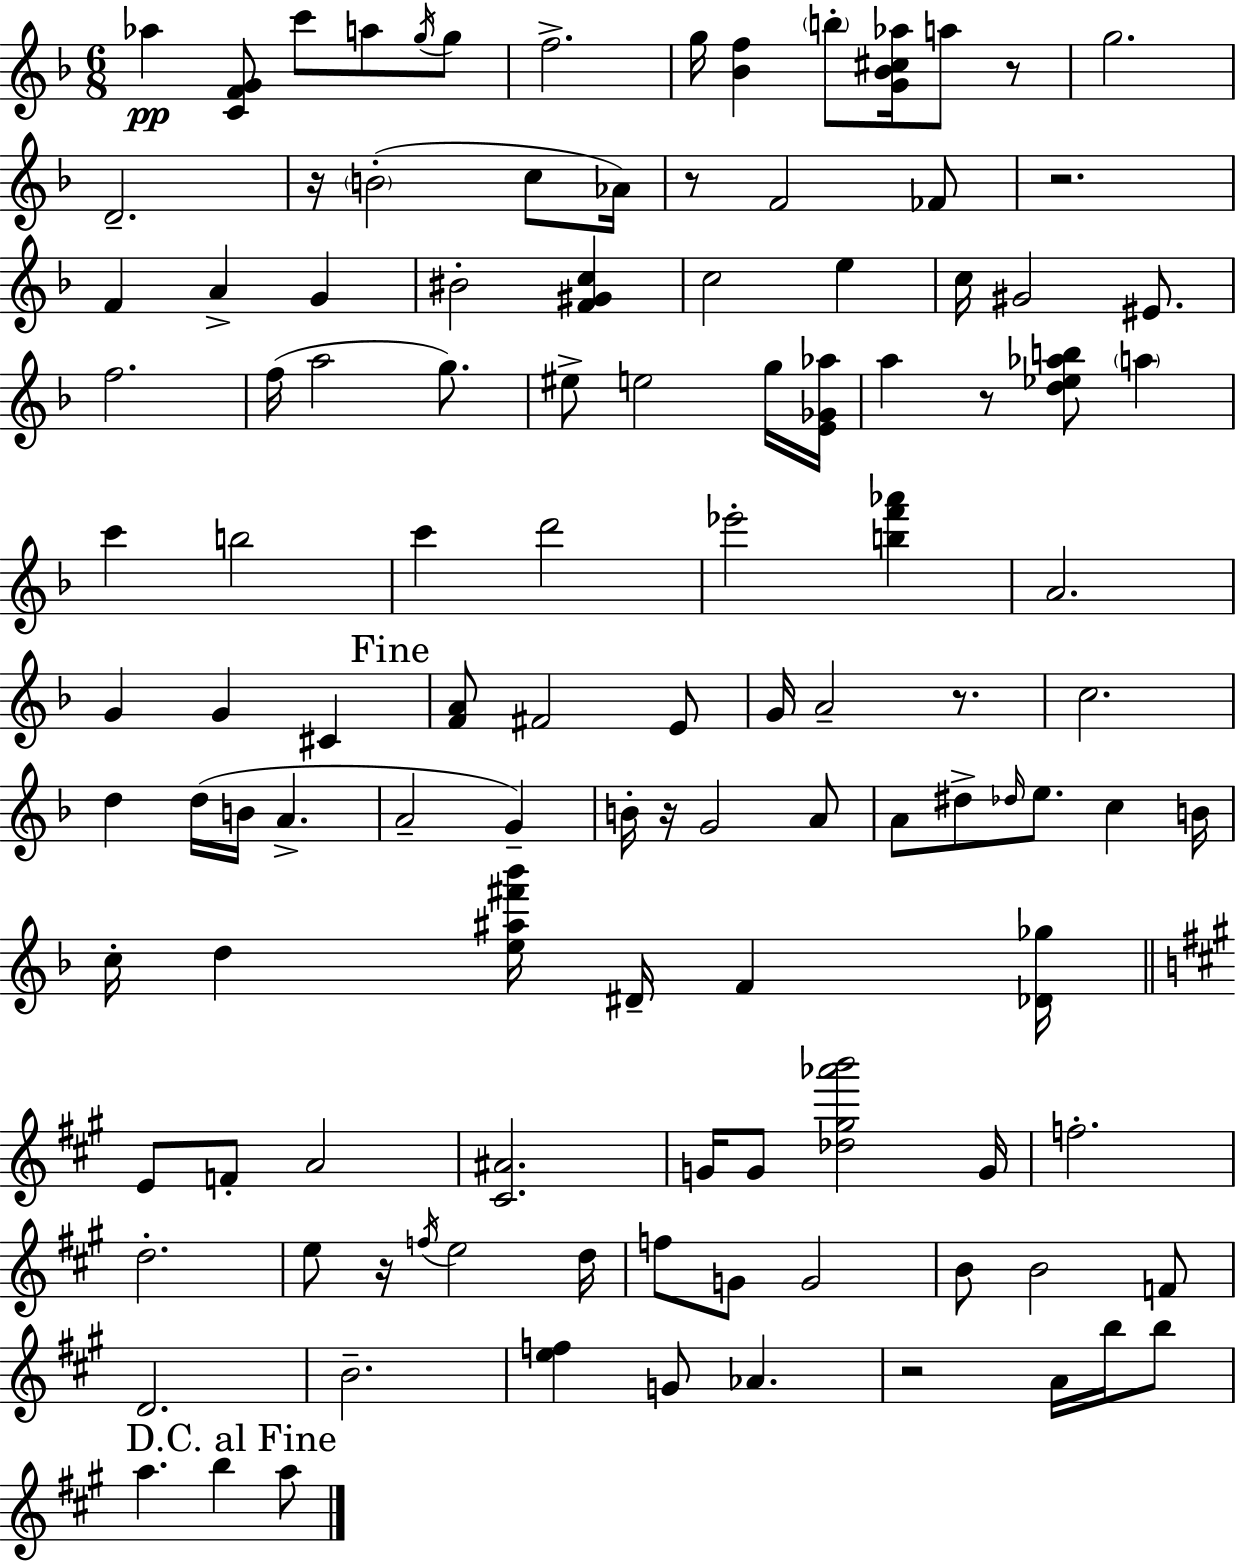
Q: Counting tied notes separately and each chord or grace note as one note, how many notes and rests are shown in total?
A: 117